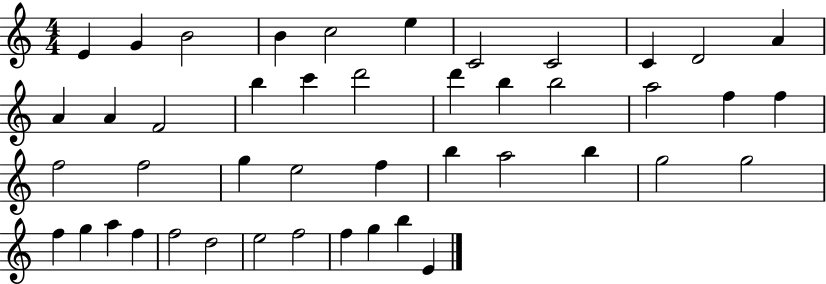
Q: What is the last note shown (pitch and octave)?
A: E4